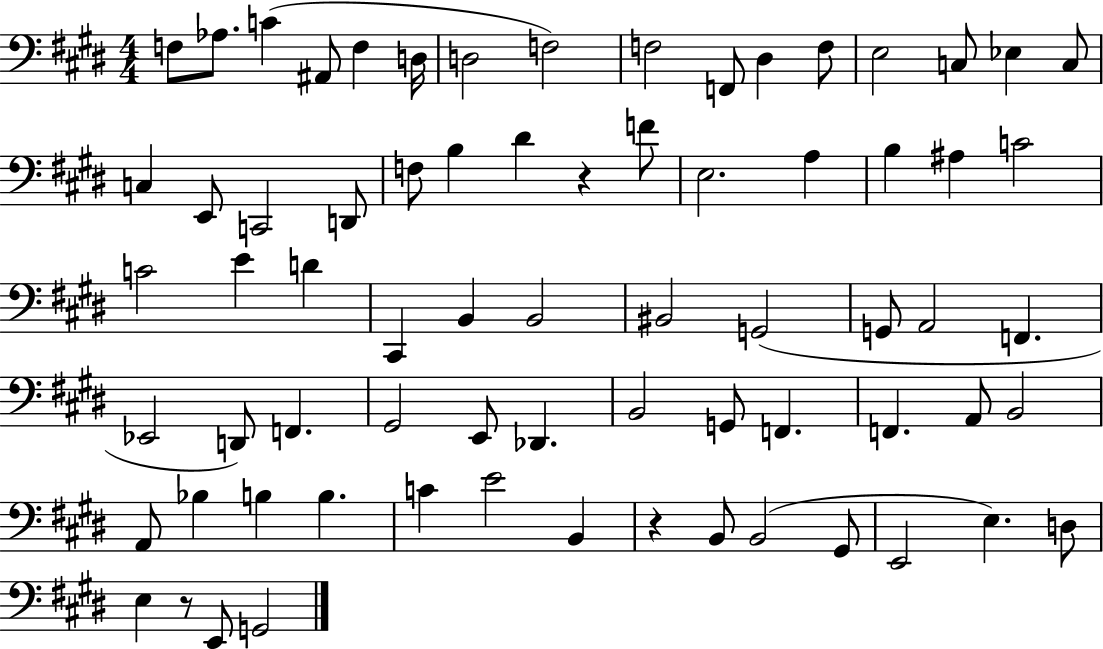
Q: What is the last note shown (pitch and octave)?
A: G2